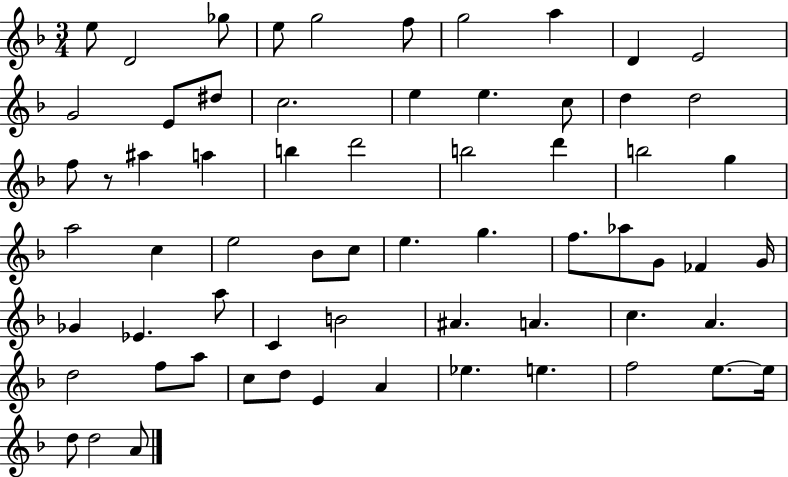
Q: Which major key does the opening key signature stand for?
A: F major